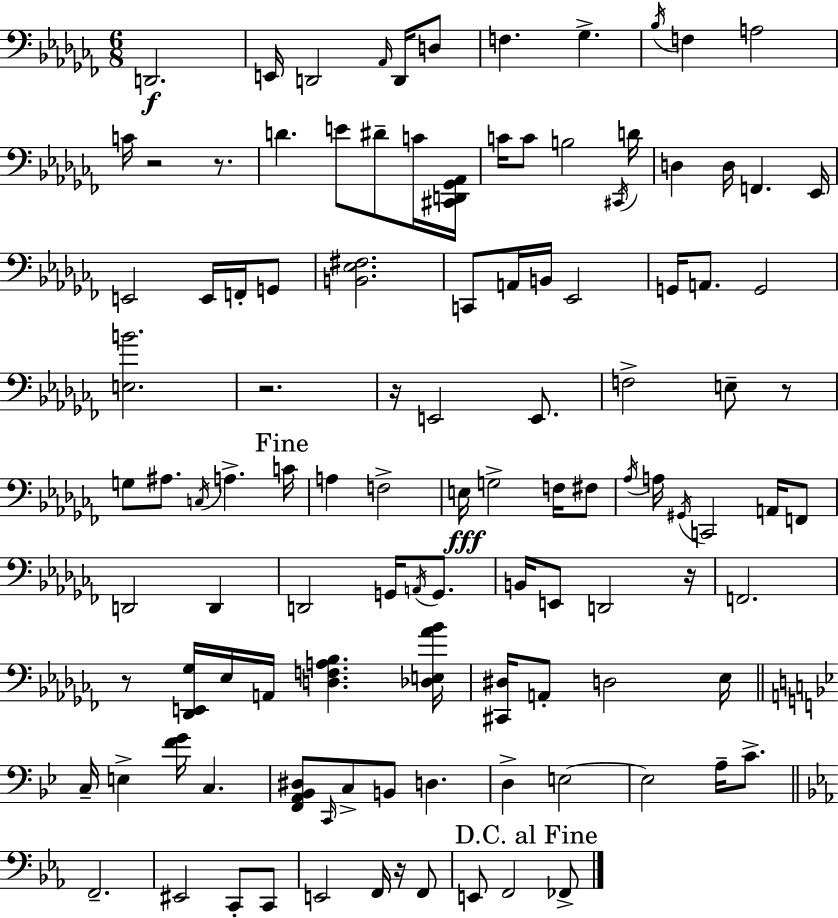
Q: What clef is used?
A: bass